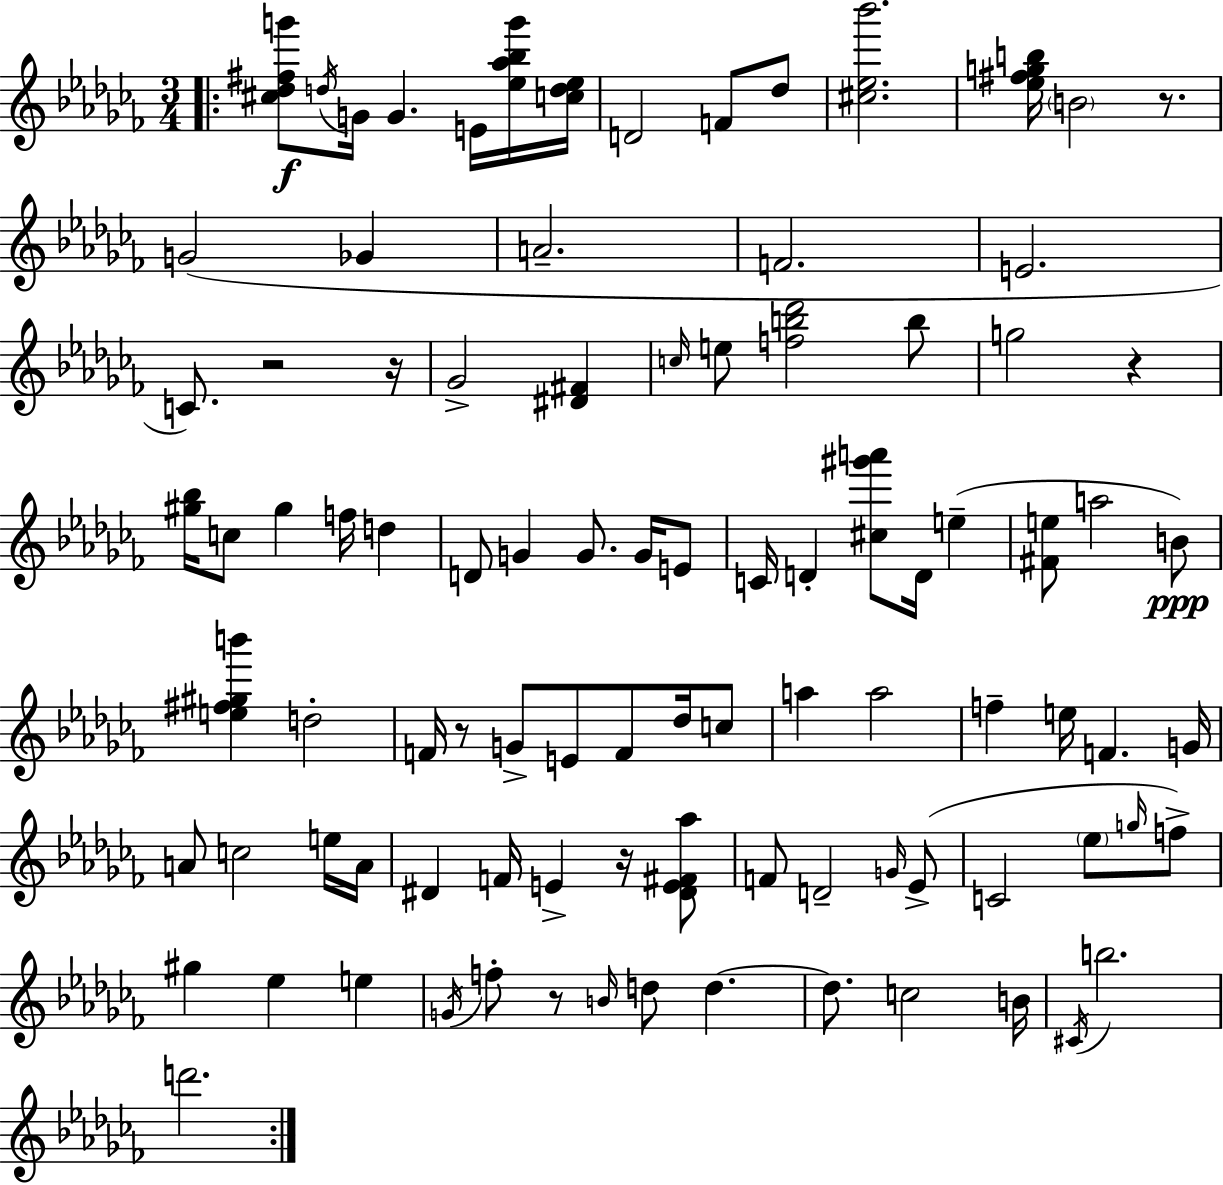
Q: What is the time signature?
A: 3/4